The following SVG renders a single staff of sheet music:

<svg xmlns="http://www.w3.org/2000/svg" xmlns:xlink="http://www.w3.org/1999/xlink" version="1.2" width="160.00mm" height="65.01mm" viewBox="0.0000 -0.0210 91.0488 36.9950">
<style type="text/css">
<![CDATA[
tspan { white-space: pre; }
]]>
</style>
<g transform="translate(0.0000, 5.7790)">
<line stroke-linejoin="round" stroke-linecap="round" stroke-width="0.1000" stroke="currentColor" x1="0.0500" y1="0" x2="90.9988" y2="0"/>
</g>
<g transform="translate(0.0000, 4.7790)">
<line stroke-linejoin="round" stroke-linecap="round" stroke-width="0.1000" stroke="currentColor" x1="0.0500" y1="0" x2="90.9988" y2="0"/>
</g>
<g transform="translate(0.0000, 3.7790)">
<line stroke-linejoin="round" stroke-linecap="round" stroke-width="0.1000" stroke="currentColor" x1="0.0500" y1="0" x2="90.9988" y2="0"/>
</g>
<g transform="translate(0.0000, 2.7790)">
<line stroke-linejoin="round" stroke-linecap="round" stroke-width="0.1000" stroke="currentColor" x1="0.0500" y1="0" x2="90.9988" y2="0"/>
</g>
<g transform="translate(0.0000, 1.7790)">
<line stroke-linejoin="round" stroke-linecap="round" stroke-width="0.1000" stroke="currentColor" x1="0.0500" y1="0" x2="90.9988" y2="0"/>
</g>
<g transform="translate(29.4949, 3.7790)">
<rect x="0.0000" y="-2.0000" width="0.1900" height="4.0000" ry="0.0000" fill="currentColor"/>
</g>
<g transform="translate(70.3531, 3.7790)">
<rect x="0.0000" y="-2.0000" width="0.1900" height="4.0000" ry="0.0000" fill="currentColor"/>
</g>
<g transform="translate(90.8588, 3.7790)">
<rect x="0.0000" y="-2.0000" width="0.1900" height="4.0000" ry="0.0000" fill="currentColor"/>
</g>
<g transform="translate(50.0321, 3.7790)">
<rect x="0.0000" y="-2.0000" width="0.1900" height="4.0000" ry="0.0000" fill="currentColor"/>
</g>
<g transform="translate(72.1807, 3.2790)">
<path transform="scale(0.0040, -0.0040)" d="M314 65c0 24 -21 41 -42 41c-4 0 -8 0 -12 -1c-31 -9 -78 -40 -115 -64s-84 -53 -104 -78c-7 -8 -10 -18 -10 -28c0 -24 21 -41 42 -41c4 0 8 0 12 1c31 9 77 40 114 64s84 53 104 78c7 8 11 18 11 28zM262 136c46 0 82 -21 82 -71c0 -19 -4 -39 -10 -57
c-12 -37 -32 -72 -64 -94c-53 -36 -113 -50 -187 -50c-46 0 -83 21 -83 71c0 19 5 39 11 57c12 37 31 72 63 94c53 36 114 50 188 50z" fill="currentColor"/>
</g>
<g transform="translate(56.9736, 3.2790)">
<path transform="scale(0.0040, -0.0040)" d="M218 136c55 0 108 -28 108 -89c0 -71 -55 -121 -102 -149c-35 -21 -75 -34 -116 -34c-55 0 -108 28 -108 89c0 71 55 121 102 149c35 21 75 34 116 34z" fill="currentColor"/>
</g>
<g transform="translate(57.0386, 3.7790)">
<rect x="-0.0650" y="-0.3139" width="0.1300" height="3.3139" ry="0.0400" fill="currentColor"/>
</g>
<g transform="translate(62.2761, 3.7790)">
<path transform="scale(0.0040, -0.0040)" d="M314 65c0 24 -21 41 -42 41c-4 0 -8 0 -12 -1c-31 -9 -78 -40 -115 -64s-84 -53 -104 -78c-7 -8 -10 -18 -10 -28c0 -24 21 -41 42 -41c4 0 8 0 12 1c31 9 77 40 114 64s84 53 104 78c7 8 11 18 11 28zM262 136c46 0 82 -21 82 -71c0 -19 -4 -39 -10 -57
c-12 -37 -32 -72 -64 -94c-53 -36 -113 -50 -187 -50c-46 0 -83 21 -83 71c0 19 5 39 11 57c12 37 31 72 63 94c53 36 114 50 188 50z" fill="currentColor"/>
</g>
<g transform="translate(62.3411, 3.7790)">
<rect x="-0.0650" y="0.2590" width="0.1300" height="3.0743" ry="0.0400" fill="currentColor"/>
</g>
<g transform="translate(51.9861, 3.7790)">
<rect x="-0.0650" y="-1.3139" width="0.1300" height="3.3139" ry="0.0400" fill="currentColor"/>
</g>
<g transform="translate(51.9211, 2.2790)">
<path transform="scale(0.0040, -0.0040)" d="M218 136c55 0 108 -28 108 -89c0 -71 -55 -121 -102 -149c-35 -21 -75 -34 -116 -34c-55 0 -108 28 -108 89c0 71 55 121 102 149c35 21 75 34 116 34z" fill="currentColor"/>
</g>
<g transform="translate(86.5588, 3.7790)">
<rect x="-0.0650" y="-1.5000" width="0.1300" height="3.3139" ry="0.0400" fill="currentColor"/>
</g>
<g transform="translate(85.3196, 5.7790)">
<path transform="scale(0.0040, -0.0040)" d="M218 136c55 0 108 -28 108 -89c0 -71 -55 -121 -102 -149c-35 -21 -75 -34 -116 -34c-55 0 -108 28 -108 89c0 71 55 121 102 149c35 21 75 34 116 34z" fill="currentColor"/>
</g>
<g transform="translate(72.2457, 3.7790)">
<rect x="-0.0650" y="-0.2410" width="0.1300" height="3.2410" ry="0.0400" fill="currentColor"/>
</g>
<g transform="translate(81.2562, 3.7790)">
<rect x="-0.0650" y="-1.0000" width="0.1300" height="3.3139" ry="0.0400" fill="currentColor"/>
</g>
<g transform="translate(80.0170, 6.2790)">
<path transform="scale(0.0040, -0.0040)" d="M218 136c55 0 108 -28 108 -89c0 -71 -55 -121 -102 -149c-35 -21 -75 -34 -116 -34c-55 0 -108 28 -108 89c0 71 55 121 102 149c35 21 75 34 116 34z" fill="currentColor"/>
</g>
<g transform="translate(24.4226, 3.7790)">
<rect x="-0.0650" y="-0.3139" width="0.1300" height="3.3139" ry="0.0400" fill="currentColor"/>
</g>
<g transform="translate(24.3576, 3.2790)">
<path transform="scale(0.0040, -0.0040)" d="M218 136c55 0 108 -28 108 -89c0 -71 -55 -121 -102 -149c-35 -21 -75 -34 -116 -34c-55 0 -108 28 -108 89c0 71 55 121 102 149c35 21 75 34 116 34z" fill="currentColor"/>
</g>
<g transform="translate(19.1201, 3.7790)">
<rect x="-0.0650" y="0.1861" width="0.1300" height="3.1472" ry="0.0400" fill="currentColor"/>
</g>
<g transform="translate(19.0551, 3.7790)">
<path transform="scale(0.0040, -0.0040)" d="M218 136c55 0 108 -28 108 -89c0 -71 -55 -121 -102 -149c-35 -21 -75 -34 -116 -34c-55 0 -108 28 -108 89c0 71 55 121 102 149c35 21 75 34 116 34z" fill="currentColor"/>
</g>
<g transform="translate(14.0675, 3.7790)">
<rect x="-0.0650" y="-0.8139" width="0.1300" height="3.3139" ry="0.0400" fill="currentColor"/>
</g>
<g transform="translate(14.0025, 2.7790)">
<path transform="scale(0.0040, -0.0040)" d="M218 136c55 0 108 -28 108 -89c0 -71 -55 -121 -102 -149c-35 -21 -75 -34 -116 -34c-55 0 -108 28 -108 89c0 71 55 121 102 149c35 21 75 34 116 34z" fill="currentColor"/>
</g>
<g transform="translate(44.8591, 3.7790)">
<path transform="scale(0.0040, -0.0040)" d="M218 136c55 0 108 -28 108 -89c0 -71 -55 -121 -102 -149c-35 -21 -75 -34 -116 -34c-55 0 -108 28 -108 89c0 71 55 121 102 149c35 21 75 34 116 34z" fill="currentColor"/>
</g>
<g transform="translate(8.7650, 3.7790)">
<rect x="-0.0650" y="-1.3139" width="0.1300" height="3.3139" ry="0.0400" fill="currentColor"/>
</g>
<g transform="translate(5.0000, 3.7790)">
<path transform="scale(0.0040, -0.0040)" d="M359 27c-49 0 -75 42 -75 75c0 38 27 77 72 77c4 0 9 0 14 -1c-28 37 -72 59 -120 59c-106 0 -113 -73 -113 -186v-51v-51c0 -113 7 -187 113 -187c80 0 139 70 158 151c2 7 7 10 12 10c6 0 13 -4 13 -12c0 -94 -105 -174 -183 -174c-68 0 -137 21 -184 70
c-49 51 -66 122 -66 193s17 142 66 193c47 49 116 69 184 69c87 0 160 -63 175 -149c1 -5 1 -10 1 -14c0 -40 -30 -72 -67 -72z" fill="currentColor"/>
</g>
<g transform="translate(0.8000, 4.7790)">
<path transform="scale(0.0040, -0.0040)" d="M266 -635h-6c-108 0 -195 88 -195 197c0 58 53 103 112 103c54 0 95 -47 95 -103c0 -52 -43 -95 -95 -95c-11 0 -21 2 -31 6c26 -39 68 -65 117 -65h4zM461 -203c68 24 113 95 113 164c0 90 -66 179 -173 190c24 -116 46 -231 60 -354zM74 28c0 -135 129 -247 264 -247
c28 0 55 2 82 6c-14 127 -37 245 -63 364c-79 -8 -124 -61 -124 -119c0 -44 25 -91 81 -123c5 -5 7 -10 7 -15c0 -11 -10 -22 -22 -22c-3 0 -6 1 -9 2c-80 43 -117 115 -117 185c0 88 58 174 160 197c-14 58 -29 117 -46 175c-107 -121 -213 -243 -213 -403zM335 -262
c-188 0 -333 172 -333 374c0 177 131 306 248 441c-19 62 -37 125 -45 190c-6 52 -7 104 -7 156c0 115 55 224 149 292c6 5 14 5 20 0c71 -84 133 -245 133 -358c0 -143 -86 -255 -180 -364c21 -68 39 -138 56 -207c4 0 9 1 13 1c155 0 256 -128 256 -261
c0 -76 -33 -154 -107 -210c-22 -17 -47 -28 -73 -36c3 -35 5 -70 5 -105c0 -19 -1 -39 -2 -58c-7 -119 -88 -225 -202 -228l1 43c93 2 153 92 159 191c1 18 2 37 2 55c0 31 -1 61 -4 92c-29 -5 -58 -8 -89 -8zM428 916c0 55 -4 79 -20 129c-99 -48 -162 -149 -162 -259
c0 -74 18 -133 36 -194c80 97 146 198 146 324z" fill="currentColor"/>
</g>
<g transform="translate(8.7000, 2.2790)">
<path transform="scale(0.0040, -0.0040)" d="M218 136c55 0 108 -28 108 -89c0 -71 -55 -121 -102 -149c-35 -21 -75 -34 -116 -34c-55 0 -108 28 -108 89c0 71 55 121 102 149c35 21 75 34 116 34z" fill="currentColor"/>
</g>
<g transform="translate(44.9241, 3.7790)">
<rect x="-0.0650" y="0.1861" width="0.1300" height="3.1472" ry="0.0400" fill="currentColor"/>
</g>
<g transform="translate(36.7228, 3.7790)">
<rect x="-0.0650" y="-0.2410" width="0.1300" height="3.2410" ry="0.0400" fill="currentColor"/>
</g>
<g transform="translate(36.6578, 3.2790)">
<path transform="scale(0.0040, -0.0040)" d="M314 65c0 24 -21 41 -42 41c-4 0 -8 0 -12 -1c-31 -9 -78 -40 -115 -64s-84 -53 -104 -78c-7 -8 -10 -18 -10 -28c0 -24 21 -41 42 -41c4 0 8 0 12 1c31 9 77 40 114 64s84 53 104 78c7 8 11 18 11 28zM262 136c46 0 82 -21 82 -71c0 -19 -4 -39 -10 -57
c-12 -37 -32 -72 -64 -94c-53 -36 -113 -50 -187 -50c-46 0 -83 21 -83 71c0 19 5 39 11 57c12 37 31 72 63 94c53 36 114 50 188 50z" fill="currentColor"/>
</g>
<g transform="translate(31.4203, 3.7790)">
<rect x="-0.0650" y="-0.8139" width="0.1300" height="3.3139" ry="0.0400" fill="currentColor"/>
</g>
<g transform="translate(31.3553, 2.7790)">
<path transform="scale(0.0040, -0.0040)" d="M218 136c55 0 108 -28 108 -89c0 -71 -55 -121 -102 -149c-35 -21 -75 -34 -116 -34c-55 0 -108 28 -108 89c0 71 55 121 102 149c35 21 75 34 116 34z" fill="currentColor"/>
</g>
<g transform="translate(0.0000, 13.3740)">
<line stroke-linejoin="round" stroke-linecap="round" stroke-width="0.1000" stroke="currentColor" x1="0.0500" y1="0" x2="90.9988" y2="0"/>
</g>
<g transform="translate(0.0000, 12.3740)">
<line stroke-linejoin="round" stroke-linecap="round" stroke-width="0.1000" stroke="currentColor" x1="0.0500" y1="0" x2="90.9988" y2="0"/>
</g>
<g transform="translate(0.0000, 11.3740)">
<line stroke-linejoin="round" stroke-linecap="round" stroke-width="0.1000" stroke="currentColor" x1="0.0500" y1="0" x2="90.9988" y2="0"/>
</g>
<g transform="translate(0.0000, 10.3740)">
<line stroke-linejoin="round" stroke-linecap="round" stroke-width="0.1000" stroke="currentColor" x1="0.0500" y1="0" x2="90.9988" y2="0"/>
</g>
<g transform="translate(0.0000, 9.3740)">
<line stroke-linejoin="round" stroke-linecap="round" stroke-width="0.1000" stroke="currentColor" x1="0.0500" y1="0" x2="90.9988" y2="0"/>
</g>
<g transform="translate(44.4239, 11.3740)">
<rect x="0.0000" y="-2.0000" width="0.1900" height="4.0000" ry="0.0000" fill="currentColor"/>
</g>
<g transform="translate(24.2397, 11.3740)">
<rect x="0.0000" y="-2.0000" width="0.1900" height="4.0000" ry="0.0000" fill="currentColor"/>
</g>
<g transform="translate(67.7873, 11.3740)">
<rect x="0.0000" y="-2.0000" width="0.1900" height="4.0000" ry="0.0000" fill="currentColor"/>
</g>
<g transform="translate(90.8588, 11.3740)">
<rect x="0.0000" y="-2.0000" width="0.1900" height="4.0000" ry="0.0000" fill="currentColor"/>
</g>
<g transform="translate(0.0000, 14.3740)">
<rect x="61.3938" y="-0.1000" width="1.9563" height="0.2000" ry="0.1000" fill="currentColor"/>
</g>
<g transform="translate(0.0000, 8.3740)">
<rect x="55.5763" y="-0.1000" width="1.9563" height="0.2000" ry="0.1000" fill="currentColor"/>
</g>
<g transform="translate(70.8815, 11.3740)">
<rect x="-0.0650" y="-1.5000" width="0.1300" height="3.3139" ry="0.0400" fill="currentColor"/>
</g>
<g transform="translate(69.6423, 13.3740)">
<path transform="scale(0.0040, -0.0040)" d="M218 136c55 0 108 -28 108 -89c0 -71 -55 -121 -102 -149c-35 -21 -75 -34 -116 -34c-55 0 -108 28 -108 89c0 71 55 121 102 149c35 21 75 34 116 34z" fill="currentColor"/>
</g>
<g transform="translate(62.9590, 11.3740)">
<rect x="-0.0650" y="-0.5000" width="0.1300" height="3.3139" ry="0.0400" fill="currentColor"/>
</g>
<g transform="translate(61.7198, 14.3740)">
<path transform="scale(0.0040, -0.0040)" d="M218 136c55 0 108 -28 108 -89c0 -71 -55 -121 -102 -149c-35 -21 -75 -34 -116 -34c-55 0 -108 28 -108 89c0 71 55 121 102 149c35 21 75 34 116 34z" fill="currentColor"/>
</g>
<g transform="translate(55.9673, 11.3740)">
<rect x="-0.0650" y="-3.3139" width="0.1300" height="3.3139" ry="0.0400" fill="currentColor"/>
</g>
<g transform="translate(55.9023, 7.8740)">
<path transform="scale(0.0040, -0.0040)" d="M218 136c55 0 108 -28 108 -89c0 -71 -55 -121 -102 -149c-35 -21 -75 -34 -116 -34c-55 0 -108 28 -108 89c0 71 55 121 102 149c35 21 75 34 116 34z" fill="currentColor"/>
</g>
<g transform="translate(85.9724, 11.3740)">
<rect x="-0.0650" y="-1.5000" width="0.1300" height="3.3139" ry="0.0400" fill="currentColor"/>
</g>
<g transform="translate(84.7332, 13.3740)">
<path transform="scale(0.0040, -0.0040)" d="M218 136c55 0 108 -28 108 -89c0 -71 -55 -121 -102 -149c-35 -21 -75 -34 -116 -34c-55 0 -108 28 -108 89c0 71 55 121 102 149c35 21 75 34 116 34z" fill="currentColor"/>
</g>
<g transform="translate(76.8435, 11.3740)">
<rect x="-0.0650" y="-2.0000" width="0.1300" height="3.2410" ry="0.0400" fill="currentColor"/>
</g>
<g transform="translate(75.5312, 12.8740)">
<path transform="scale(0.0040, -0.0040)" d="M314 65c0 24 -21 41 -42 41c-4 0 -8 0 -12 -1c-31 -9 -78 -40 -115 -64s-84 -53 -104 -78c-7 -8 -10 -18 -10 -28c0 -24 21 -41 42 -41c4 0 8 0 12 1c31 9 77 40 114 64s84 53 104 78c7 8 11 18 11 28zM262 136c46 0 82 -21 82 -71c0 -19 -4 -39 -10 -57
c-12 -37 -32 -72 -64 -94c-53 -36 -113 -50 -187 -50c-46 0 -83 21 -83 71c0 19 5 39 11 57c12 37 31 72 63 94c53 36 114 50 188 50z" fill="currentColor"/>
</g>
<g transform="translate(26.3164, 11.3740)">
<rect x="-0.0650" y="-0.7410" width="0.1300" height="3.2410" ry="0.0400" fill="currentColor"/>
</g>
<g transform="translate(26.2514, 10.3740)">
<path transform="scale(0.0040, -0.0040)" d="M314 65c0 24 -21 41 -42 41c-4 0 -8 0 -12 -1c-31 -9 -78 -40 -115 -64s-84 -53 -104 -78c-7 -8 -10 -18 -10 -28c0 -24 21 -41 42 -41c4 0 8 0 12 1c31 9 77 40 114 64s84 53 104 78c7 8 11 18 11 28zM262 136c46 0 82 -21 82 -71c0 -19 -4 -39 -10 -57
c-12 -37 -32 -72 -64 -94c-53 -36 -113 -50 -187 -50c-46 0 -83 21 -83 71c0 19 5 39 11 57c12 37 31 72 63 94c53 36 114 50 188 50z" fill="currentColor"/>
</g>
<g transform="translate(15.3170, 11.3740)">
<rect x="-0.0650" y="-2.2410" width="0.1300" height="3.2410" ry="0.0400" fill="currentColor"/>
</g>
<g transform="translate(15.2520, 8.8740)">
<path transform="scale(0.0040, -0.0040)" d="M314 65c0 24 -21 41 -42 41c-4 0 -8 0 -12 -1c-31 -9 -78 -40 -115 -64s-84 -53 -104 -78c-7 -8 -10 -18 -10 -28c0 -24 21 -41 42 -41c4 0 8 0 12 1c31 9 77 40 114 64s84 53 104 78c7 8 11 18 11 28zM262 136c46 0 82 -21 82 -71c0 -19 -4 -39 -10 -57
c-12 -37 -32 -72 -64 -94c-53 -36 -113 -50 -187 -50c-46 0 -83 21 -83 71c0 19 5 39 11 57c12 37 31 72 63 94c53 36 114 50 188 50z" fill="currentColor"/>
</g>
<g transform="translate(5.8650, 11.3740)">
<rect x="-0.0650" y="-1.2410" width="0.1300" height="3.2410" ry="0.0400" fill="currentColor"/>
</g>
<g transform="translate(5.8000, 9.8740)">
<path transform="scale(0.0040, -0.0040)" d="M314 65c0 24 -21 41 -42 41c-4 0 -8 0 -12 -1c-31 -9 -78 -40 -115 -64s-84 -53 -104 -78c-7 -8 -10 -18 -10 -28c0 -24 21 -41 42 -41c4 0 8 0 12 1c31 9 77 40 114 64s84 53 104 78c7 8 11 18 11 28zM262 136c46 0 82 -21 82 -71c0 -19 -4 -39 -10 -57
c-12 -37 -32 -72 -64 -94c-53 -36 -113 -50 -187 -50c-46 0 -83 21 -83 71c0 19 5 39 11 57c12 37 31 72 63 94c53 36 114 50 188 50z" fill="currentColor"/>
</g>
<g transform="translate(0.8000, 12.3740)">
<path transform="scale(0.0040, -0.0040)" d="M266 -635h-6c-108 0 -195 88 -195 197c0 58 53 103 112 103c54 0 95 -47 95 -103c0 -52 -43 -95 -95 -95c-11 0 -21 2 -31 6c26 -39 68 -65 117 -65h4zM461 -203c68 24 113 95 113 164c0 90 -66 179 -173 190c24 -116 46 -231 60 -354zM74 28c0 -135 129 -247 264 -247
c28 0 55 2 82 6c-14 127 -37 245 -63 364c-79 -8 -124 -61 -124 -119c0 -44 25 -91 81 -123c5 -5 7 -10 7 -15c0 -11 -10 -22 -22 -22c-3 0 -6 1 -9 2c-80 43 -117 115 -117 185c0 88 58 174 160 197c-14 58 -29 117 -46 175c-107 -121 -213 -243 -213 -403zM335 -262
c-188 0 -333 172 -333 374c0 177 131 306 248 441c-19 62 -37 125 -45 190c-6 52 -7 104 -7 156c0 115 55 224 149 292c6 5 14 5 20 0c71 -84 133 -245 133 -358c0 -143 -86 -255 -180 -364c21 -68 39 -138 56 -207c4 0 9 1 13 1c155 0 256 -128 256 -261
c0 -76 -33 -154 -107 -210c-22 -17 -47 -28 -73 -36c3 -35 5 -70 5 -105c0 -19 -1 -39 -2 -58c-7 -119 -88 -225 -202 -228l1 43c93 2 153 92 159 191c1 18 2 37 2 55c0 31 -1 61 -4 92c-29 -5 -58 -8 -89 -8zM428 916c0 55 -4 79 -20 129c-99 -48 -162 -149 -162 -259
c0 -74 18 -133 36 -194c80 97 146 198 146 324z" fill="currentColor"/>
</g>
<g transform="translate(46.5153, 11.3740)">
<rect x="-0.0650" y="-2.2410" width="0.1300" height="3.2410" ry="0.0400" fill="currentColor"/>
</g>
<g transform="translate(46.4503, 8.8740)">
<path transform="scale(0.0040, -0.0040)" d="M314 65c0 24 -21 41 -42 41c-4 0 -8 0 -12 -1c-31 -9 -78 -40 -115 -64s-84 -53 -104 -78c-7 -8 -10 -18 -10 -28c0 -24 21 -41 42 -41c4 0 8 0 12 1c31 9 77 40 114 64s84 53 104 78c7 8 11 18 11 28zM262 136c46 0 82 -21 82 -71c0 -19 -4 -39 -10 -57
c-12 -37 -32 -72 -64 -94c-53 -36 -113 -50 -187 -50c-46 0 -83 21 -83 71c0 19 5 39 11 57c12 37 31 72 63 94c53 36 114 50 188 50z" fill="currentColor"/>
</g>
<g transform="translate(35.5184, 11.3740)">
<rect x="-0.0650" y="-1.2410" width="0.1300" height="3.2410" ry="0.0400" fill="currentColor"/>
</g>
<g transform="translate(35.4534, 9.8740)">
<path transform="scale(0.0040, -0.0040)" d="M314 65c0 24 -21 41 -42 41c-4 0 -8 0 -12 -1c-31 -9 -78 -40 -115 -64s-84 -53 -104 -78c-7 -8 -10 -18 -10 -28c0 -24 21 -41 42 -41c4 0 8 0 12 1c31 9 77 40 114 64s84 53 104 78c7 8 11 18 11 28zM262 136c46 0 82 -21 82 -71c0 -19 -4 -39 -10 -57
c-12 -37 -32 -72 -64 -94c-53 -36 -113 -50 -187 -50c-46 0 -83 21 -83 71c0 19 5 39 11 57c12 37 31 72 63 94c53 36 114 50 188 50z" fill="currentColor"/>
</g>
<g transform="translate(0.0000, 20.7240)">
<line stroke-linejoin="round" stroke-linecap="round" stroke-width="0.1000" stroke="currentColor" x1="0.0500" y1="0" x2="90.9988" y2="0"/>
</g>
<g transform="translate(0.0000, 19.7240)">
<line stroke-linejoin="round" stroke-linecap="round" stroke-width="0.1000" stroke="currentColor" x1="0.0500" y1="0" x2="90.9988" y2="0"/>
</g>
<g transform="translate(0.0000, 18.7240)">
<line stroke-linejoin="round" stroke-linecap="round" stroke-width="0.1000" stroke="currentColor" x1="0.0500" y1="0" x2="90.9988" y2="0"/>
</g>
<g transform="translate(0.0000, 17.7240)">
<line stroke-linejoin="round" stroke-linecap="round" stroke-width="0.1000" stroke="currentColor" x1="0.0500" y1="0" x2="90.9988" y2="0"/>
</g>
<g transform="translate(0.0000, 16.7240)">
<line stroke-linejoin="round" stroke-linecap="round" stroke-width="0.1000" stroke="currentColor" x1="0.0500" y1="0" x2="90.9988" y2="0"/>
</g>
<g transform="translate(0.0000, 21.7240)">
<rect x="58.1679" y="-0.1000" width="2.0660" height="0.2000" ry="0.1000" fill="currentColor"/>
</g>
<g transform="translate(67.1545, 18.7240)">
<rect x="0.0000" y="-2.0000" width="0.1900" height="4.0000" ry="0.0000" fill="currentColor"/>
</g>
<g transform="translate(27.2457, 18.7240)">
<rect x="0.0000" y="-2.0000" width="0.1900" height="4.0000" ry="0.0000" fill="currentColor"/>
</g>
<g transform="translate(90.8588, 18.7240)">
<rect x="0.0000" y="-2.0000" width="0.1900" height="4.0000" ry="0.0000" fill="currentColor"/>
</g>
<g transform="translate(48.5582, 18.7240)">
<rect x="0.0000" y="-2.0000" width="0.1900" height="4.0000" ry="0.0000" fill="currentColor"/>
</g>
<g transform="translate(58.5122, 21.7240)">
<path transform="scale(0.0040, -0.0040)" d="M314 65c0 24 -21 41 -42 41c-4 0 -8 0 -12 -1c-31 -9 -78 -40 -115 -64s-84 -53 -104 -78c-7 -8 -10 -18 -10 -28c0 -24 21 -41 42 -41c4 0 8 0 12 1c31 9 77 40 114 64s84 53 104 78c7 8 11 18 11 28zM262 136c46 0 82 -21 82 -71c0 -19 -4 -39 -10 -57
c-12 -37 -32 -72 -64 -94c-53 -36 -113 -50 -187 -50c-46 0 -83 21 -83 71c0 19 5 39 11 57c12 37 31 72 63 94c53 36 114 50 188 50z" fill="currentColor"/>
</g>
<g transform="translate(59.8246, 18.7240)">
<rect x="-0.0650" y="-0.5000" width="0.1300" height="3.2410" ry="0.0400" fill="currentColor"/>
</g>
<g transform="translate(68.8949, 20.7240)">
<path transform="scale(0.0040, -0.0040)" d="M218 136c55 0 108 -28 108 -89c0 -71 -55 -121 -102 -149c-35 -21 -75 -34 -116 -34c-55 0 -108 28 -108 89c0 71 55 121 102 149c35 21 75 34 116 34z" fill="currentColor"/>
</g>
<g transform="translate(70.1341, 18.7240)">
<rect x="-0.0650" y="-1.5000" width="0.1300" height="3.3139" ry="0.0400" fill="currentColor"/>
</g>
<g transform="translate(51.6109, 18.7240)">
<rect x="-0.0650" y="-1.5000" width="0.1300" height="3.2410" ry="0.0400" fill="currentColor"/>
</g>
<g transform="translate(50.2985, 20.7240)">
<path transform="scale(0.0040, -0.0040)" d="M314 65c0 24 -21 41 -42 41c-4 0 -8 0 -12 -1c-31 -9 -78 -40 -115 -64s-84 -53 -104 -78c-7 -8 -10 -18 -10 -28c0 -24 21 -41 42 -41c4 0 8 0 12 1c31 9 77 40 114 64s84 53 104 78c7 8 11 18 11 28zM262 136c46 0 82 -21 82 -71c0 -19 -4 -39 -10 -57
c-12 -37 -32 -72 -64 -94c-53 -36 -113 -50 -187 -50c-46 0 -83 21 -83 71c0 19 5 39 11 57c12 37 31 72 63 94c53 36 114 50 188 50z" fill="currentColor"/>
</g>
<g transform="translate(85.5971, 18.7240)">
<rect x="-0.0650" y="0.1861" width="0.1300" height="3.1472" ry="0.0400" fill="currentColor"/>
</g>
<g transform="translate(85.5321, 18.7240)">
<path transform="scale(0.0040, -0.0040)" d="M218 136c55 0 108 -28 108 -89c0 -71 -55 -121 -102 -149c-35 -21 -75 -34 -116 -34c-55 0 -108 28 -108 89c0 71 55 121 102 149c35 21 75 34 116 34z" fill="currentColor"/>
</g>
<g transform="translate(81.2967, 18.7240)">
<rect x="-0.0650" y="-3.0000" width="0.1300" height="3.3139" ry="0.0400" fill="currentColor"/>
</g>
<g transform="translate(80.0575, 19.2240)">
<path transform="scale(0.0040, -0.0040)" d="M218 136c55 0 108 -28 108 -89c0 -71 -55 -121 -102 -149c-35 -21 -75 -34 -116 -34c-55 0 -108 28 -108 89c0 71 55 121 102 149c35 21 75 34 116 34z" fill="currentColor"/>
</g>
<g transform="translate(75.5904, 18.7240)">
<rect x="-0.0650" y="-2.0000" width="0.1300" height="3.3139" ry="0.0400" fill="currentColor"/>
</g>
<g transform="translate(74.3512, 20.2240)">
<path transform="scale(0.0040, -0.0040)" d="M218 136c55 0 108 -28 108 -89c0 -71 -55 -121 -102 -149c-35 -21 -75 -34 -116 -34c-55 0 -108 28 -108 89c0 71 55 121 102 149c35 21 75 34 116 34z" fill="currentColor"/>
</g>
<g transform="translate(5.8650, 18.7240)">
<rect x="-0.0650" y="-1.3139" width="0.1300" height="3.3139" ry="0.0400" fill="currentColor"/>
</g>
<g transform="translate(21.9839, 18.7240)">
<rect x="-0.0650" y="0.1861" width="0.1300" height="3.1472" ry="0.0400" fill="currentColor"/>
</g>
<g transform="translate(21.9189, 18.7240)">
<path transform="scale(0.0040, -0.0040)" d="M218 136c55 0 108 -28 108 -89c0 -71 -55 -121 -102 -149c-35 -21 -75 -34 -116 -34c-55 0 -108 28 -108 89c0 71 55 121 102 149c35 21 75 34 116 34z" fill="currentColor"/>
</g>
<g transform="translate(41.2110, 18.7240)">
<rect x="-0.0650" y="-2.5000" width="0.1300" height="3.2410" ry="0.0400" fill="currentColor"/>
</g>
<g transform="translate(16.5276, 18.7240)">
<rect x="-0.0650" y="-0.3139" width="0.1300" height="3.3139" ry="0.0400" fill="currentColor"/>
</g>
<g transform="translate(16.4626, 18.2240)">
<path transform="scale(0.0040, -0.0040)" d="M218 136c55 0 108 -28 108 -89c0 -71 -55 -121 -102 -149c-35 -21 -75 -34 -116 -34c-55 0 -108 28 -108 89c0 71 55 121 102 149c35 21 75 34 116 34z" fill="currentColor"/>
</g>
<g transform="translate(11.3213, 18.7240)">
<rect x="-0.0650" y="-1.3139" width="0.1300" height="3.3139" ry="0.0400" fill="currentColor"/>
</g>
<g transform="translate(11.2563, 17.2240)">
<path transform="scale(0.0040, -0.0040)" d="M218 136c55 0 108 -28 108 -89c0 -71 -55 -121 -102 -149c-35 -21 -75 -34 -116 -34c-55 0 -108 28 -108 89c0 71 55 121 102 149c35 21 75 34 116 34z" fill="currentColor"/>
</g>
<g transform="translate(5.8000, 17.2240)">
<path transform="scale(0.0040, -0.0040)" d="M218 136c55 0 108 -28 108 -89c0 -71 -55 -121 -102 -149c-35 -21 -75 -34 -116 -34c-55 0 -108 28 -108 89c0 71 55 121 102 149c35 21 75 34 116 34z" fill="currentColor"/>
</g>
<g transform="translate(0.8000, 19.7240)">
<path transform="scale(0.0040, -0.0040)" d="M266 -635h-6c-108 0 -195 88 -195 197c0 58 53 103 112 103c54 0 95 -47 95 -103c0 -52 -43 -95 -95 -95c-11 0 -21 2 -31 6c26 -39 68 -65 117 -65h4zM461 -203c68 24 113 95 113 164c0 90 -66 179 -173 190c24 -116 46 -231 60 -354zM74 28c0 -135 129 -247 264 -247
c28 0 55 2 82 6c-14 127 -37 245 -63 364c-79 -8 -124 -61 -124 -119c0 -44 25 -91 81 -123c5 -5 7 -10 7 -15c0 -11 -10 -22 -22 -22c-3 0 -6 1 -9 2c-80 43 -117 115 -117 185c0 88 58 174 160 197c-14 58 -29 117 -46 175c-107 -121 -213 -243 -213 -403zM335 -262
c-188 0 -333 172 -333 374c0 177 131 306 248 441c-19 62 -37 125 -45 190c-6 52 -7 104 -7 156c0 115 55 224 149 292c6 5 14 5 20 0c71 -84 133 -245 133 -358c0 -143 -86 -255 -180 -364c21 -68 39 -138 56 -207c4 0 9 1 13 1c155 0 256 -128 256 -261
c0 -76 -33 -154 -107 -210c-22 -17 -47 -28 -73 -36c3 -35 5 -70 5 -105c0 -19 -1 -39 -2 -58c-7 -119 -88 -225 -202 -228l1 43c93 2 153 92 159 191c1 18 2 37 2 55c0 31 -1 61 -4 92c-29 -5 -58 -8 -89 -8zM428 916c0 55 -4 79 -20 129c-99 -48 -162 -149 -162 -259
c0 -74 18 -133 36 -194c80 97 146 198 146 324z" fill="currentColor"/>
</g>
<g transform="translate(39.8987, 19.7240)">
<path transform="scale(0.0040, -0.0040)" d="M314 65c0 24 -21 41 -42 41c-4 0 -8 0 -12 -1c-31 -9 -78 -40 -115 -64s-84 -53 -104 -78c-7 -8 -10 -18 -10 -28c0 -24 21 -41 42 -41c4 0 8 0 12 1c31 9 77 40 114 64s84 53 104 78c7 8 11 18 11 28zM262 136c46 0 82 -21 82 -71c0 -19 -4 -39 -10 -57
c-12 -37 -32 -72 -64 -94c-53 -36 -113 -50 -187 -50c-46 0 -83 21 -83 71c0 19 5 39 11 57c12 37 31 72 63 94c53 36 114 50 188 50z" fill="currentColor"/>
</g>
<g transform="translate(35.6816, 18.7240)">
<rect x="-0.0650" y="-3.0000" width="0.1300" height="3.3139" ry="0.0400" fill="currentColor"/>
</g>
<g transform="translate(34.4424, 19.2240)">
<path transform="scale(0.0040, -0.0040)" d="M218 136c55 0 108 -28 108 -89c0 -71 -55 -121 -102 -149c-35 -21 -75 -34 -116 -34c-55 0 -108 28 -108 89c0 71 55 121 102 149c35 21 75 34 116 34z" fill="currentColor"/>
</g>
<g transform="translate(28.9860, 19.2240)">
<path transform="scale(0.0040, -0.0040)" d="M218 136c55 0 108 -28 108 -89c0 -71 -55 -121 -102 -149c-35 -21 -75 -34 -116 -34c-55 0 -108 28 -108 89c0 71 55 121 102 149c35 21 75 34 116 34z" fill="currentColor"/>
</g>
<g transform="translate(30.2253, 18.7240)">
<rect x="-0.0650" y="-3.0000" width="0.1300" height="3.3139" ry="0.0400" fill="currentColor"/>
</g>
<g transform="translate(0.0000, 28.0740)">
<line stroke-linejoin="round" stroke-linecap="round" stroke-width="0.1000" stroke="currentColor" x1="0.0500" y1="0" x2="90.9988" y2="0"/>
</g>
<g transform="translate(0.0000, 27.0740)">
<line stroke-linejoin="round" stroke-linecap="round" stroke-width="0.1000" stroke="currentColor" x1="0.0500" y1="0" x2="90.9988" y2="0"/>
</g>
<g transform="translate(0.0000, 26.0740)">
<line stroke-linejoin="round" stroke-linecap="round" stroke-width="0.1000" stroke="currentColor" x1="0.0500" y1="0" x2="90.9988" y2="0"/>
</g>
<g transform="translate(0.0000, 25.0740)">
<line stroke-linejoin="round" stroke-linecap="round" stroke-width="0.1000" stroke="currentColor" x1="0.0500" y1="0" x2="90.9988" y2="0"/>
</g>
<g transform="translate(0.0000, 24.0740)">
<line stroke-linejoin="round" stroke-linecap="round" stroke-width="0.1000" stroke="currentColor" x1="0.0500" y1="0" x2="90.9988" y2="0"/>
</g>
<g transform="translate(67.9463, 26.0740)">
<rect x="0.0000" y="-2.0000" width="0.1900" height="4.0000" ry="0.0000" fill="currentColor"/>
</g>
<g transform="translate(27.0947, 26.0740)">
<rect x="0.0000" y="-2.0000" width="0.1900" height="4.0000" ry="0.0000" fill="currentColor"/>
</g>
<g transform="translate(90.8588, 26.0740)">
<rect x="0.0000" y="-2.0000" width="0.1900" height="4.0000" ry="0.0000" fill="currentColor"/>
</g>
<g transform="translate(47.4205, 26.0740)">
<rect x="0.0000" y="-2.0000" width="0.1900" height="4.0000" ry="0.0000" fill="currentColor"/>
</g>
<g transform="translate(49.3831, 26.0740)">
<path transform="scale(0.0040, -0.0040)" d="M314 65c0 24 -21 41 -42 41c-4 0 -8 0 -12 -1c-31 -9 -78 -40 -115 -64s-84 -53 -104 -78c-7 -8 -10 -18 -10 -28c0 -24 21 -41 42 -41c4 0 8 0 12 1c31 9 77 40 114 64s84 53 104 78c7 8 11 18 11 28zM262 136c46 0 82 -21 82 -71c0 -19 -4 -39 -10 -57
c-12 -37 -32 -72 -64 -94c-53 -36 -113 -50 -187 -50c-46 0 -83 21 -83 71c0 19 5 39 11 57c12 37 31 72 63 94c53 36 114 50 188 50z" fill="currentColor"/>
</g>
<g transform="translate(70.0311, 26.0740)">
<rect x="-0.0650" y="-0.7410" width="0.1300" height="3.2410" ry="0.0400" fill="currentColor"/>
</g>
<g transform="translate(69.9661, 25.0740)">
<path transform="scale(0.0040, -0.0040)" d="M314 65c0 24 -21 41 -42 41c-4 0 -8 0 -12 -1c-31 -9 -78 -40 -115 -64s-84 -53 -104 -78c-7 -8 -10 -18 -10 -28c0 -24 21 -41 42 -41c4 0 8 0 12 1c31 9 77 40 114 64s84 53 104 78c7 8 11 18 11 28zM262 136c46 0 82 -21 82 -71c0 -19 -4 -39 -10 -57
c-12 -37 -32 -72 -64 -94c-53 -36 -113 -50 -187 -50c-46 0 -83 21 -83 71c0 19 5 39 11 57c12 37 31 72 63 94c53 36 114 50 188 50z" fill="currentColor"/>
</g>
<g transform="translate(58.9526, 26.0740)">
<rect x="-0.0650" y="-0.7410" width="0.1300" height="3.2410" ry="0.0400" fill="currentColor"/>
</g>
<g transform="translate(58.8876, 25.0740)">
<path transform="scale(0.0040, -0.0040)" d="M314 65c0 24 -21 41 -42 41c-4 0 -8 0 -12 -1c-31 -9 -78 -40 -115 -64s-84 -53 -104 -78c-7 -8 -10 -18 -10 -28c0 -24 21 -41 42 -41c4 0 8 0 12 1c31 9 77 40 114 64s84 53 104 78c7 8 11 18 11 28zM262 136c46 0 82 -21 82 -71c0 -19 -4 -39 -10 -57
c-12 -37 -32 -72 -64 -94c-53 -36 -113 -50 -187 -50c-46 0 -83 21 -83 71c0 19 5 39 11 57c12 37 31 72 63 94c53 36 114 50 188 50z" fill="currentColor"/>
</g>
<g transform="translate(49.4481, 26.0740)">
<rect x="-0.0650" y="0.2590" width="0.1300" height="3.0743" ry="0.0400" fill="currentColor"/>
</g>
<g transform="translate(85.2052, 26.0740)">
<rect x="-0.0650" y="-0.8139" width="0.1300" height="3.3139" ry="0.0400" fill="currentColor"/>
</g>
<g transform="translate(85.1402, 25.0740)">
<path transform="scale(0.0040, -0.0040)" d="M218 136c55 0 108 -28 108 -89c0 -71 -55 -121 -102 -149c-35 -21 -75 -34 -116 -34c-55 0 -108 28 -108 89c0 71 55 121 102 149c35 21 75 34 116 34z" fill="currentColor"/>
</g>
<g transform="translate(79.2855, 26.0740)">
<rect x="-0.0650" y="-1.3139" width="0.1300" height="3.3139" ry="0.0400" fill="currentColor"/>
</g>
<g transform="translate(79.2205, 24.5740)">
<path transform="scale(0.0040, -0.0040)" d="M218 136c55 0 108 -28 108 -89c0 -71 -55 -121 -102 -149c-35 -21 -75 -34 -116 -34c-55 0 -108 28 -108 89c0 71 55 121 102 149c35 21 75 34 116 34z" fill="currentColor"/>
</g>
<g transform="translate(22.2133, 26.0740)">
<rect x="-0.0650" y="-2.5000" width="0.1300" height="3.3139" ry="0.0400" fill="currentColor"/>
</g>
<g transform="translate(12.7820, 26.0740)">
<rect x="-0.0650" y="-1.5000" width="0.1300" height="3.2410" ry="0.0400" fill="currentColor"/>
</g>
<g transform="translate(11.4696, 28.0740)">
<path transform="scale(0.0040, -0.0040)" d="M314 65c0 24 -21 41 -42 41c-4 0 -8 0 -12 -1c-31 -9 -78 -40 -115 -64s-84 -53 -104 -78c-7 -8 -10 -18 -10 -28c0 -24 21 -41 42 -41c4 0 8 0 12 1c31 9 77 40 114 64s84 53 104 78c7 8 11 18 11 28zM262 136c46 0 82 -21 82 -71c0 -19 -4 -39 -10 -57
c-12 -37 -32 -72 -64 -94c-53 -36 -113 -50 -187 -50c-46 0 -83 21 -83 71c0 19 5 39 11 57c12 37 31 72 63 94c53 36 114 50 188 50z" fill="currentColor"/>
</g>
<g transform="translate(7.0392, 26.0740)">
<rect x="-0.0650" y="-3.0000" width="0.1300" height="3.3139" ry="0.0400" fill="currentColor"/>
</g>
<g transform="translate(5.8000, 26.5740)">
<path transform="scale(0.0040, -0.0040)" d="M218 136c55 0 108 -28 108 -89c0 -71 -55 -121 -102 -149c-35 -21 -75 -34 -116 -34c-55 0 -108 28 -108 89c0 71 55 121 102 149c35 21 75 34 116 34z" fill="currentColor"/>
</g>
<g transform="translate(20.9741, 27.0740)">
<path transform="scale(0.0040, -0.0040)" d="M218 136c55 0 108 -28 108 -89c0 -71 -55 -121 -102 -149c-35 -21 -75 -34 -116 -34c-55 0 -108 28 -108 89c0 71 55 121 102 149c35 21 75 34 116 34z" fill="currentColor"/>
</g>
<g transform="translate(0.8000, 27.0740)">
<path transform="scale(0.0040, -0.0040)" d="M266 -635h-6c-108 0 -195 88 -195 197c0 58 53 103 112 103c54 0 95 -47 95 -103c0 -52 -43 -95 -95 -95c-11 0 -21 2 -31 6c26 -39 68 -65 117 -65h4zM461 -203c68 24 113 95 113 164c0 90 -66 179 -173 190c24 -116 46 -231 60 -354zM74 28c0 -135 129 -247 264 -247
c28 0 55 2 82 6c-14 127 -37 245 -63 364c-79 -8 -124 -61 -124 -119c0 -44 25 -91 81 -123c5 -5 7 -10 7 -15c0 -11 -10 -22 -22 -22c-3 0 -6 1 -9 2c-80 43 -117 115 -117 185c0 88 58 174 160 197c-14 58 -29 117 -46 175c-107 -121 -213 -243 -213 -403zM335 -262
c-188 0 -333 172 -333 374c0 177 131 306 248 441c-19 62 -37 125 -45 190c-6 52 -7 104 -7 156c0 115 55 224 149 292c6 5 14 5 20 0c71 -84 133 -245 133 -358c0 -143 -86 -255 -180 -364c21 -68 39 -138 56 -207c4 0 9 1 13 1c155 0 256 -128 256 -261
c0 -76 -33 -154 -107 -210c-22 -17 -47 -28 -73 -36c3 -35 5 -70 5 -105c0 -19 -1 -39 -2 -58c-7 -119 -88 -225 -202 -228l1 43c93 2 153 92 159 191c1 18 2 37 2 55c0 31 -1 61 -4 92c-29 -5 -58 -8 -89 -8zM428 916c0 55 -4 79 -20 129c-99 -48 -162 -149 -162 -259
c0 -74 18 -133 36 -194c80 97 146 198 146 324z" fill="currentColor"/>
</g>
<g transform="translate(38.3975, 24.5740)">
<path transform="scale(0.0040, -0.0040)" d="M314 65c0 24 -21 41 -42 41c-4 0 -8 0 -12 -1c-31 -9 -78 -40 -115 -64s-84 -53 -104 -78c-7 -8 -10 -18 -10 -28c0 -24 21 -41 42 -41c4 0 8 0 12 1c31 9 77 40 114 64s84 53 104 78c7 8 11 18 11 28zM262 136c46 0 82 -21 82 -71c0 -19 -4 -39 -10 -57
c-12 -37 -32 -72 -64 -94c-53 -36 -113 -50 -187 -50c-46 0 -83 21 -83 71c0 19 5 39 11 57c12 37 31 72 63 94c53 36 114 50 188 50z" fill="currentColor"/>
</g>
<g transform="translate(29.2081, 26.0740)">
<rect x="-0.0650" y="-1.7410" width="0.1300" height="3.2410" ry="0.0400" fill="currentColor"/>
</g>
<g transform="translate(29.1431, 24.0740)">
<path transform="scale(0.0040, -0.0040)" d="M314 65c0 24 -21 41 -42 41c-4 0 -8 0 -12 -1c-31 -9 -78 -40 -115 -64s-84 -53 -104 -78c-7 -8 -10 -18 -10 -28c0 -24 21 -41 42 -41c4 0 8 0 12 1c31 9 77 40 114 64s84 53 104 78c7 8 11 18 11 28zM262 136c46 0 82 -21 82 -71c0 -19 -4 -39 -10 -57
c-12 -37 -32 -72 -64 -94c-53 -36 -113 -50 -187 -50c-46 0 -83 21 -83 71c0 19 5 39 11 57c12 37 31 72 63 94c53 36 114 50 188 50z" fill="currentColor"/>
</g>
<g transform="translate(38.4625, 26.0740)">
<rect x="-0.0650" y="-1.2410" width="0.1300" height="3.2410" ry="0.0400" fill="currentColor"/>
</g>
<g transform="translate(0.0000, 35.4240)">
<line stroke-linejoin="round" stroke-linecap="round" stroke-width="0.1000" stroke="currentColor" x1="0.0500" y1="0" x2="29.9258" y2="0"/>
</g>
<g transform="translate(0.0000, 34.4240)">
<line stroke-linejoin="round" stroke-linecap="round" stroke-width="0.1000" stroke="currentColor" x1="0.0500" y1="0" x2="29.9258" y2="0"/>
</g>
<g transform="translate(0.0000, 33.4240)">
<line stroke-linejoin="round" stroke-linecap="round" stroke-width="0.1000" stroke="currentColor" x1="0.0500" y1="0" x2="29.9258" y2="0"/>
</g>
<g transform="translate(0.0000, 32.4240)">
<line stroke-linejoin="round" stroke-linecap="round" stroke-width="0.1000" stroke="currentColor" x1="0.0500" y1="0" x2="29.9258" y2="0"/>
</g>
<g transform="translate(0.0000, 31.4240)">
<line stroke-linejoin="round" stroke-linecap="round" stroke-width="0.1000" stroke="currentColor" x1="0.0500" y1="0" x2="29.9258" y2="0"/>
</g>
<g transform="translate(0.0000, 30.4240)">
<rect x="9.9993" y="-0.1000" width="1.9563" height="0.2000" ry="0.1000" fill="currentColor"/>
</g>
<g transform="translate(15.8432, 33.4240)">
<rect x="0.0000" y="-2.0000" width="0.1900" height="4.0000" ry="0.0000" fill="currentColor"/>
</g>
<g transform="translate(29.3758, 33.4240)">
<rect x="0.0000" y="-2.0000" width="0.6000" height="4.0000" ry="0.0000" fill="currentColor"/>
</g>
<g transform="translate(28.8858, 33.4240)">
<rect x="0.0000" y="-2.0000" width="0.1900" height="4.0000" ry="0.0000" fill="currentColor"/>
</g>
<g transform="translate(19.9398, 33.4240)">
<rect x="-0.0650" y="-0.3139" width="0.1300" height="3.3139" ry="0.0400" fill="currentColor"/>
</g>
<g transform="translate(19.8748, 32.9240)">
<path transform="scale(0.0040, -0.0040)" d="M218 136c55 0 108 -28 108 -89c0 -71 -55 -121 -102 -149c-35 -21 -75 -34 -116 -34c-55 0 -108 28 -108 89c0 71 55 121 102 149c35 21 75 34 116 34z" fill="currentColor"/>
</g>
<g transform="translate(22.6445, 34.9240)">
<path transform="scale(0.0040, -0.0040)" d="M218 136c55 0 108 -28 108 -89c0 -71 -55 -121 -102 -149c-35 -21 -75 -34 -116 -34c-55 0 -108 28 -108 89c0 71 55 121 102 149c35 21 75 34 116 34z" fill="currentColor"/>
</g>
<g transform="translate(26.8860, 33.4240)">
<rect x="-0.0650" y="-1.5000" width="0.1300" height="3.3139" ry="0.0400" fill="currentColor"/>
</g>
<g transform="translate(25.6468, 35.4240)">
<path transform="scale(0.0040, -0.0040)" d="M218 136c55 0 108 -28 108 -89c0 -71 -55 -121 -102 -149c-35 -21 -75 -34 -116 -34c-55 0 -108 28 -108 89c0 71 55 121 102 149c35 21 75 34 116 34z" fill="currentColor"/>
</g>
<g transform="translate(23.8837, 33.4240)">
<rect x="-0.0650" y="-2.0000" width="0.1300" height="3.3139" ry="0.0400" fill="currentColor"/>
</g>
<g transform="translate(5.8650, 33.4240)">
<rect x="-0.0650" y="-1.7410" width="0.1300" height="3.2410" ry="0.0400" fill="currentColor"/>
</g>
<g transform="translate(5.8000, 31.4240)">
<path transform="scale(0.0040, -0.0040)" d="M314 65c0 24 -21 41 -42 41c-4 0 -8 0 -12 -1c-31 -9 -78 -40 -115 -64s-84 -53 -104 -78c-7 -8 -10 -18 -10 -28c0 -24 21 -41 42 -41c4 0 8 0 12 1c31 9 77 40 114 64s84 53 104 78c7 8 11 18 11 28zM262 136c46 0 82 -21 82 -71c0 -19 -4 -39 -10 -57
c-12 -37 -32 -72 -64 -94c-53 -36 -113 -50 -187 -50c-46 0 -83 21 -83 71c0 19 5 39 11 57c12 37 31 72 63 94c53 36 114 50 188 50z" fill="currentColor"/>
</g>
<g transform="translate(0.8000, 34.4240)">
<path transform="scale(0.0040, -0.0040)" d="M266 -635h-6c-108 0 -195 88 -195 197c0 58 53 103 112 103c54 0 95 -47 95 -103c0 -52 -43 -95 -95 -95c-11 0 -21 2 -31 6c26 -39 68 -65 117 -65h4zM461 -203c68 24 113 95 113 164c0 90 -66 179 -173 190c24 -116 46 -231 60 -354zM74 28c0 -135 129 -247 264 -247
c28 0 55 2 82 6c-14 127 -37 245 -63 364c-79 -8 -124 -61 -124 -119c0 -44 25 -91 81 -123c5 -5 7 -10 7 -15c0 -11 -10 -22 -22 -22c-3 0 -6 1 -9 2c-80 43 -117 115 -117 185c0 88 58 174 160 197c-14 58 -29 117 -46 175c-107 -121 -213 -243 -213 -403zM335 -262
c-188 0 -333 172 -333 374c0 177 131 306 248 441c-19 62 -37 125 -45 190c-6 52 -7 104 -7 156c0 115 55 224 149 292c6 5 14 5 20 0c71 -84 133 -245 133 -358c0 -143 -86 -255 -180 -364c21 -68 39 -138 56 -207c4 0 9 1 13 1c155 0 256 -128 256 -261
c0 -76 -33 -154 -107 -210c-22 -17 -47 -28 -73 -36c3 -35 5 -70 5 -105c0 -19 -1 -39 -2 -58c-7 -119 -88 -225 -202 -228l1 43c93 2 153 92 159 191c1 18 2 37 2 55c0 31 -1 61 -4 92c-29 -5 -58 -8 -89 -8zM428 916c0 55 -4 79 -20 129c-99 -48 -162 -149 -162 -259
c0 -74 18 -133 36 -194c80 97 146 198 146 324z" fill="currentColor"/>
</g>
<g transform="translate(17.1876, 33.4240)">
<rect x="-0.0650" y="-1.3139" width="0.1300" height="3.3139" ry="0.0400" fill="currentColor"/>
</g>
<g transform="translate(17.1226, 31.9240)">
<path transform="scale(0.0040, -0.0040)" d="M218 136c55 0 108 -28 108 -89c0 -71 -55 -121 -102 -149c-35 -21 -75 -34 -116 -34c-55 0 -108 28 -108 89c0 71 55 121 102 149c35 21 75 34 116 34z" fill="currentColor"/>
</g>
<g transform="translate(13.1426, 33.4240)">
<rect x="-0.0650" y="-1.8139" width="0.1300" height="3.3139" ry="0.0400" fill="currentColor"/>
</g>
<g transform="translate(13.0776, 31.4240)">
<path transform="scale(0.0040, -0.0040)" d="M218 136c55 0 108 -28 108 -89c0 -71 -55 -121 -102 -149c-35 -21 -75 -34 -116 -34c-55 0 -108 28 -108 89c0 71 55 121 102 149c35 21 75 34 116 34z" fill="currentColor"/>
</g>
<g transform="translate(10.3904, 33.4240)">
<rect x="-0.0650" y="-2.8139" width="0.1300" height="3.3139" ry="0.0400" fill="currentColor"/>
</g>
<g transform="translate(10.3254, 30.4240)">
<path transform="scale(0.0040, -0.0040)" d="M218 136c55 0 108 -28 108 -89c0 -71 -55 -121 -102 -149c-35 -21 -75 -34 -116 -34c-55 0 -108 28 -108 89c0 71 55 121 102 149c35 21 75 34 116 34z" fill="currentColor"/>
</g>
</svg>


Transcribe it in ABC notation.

X:1
T:
M:C
L:1/8
K:C
e2 d2 B2 c2 | d2 c4 B2 | e2 c2 B4 | c4 D2 E2 |
e4 g4 | d4 e4 | g4 b2 C2 | E2 F4 E2 |
e2 e2 c2 B2 | A2 A2 G4 | E4 C4 | E2 F2 A2 B2 |
A2 E4 G2 | f4 e4 | B4 d4 | d4 e2 d2 |
f4 a2 f2 | e2 c2 F2 E2 |]